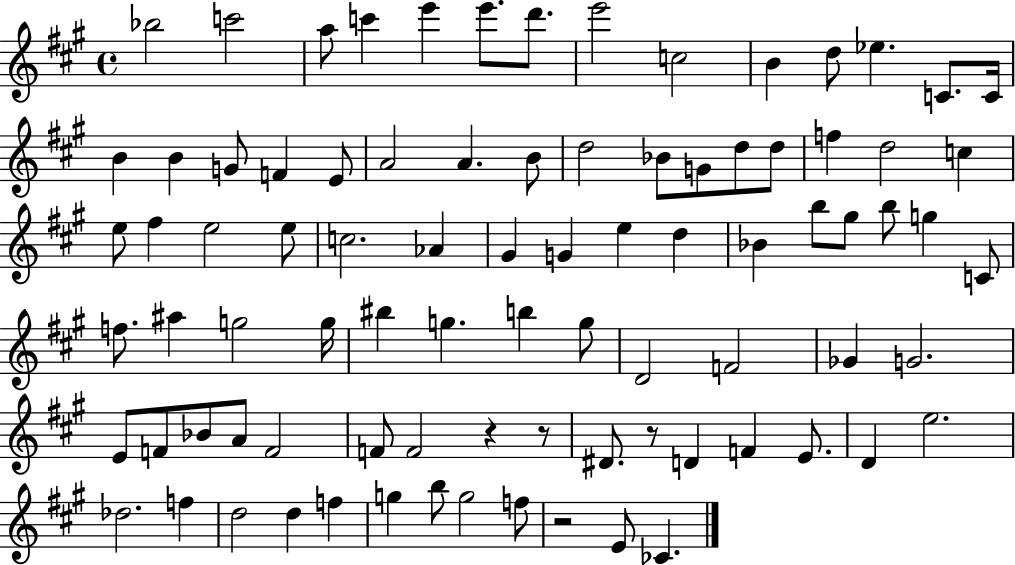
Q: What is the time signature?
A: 4/4